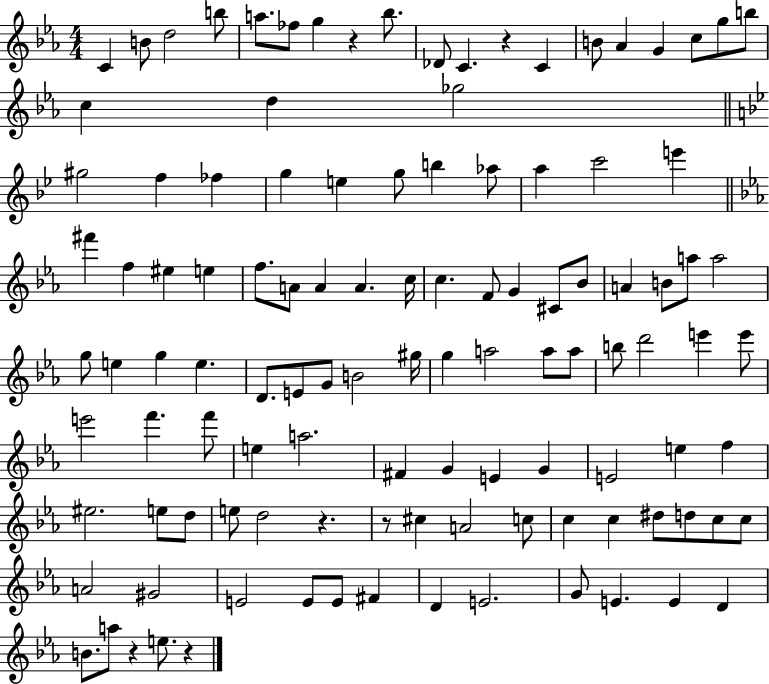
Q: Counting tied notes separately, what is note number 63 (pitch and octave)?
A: B5